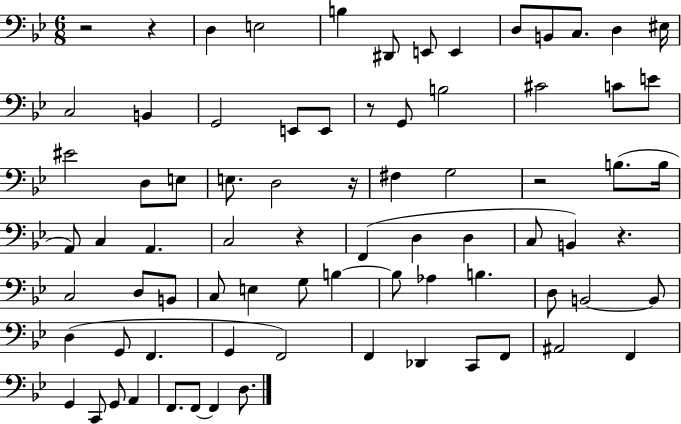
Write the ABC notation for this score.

X:1
T:
M:6/8
L:1/8
K:Bb clef=bass
z4 z2 | D,2 =E,4 | =B,2 ^D,, =E,, =E,,2 | D, =B,, C,3/2 D,2 ^E,/2 |
C,4 =B,,2 | G,,4 =E,, =E,, | z G,, =B,4 | ^C4 =C =E |
^E4 D, =E, | =E,3/2 D,4 z/2 | ^F,2 G,4 | z4 (=B,3/2 =B,/2 |
A,,) C,2 A,,3 | C,4 z2 | (F,,2 D,2 D,2 | C, =B,,2) z3 |
C,4 D, =B,, | C, =E,2 G, =B,2- | =B, _A,2 =B,3 | D, =B,,4- =B,, |
(D,2 G,, F,,3 | G,,2 F,,4) | F,,2 _D,,2 C,, F,, | ^A,,4 F,,2 |
G,,2 C,, G,, A,,2 | F,,3/2 F,,- F,,2 D,3/2 |]